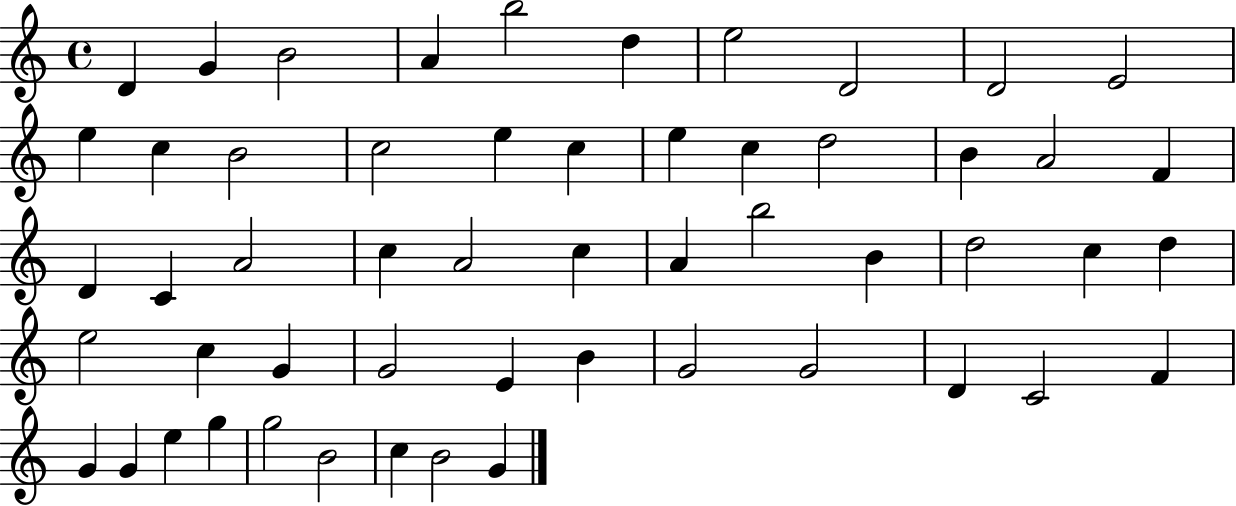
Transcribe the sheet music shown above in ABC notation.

X:1
T:
M:C
L:1/8
K:C
D2 G2 B4 | A2 b4 d2 | e4 D4 | D4 E4 |
e2 c2 B4 | c4 e2 c2 | e2 c2 d4 | B2 A4 F2 |
D2 C2 A4 | c2 A4 c2 | A2 b4 B2 | d4 c2 d2 |
e4 c2 G2 | G4 E2 B2 | G4 G4 | D2 C4 F2 |
G2 G2 e2 g2 | g4 B4 | c2 B4 G2 |]